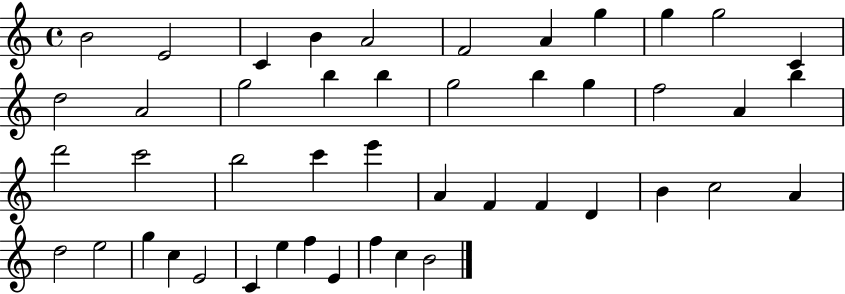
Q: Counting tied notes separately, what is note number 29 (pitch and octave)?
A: F4